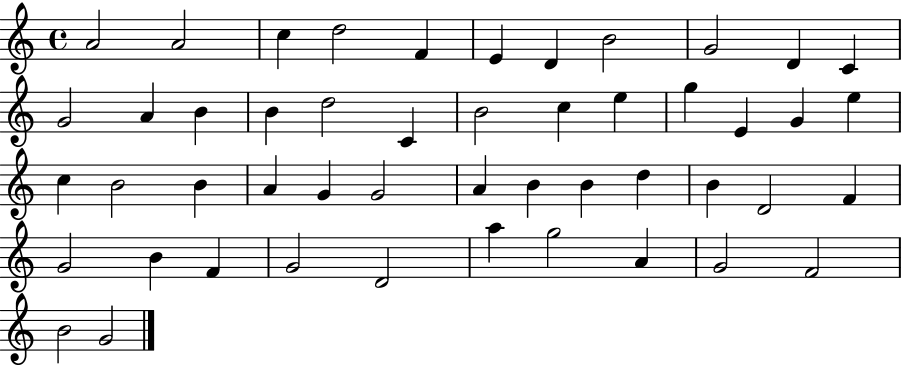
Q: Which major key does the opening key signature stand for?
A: C major